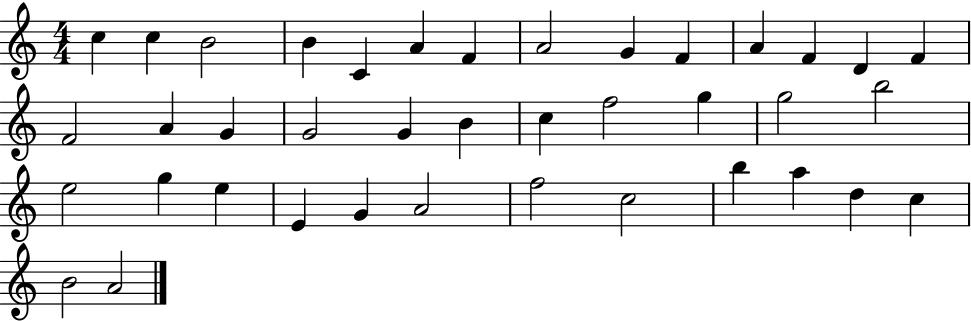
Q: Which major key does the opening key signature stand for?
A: C major